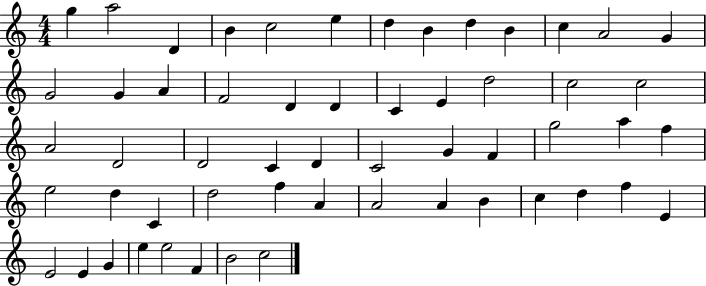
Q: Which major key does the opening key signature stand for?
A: C major